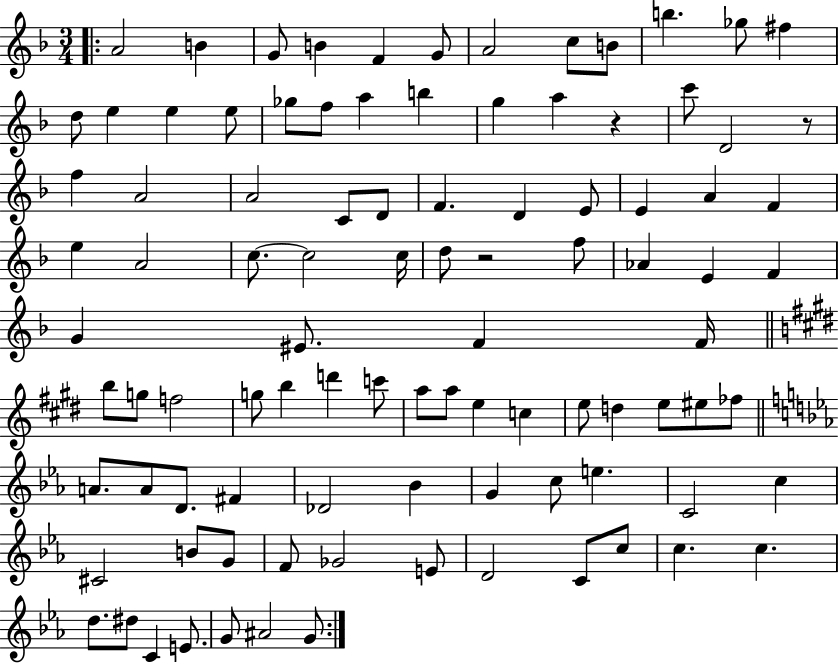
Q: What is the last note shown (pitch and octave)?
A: G4